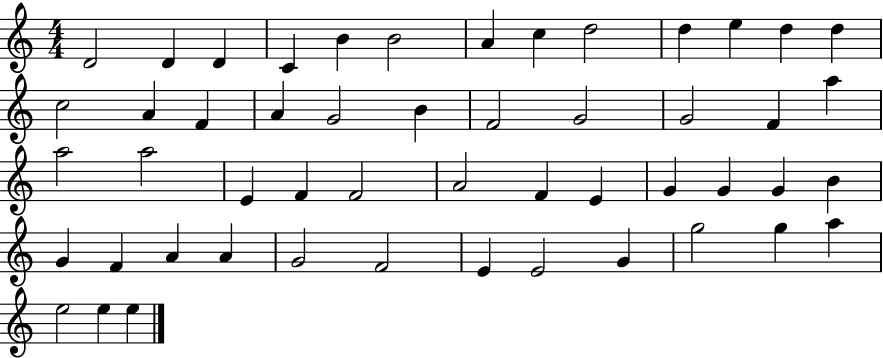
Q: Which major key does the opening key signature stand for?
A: C major